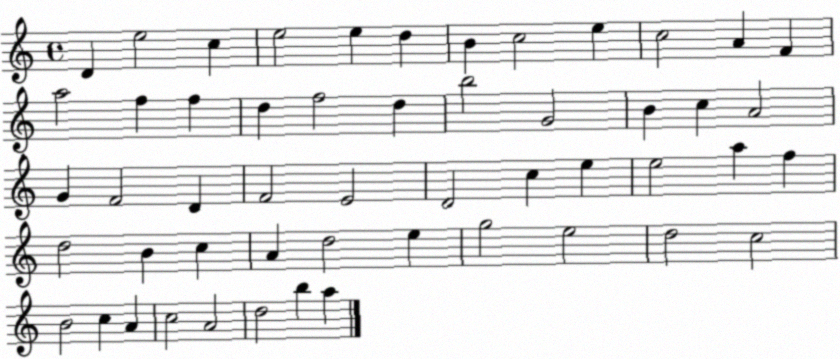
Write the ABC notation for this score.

X:1
T:
M:C
L:1/8
K:C
D2 e4 c2 | e4 e2 d2 | B2 c4 e2 | c4 A2 F2 |
a4 f2 f2 | d2 f4 d2 | b4 G4 | B2 c2 A4 |
G2 F4 D2 | F4 E4 | D4 c2 e2 | e4 a2 f2 |
d4 B2 c2 | A2 d4 e2 | g4 e4 | d4 c4 |
B4 c2 A2 | c4 A4 | d4 b2 a2 |]